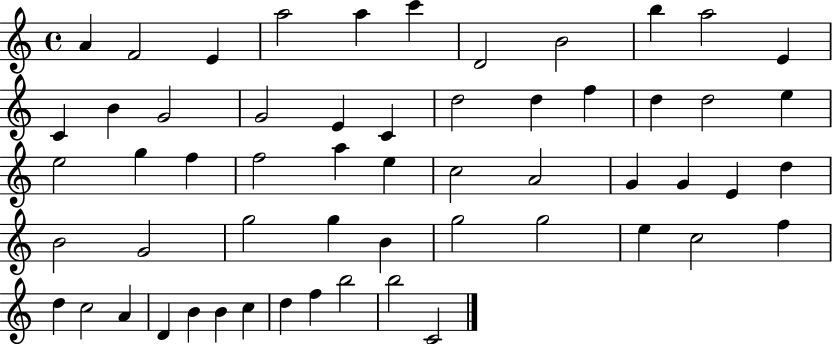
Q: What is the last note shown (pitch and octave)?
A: C4